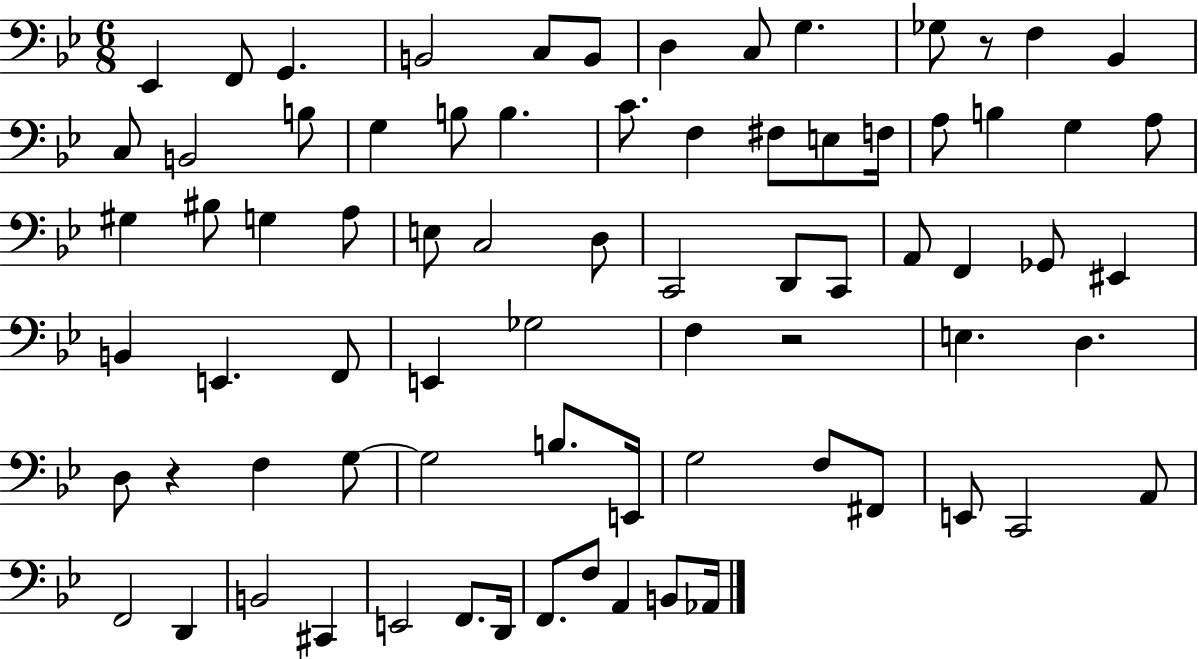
X:1
T:
M:6/8
L:1/8
K:Bb clef=bass
E,,2 F,, G,,3 | =B,,4 C, =B,, | D,2 C, G,3 | _G, z F,2 B,,2 |
C, =B,,4 =B, | G,2 =B, =B,3 | C3/2 F,2 ^F, =E, =F,/2 | A, =B,2 G,2 A, |
^G,2 ^B, =G,2 A, | =E, C,4 D, | C,,4 D,, C,, | A,, F,,2 _G,, ^E,,2 |
=B,,2 =E,,3 F,, | =E,,2 _G,4 | F,2 z4 | =E,3 D,3 |
D, z2 F,2 G,- | G,4 =B,3/2 =E,,/2 | G,4 F, ^F,, | =E,, C,,4 A,, |
F,,4 D,,2 | =B,,4 ^C,,2 | =E,,4 F,,3/2 D,,/2 | F,,3/2 F, A,,2 =B,, _A,,/2 |]